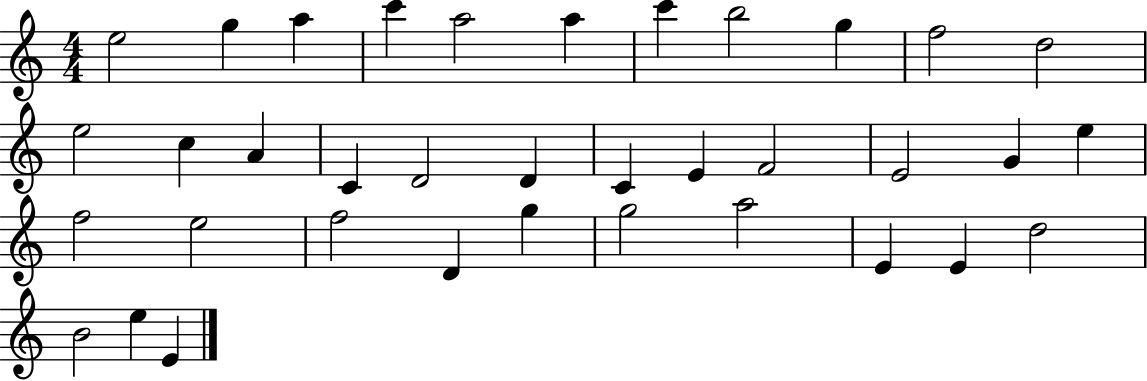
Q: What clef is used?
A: treble